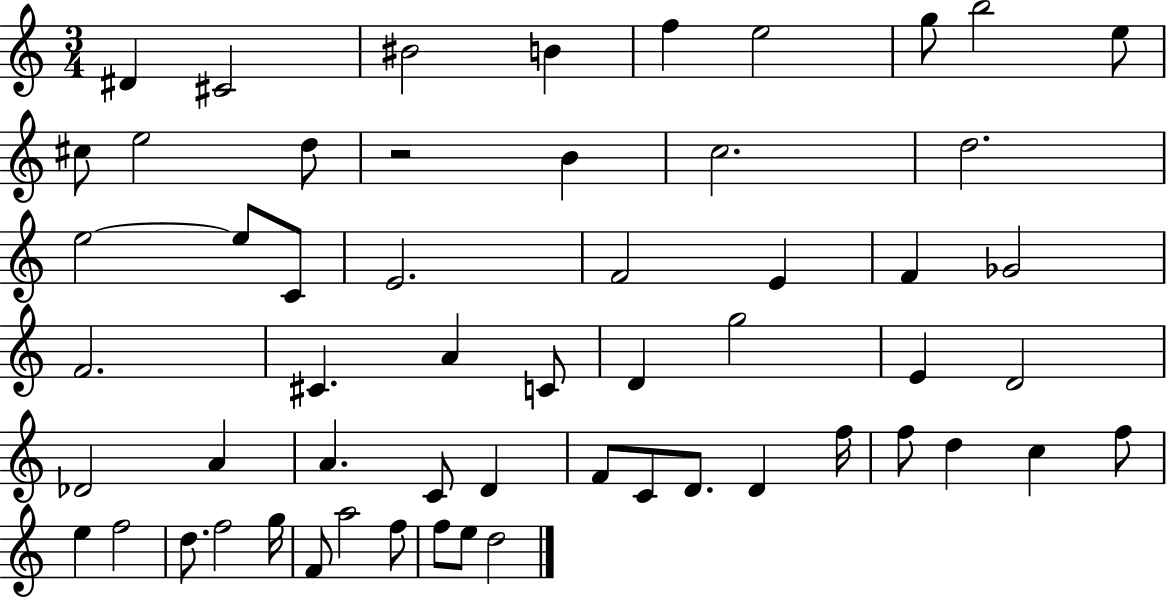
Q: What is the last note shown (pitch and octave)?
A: D5